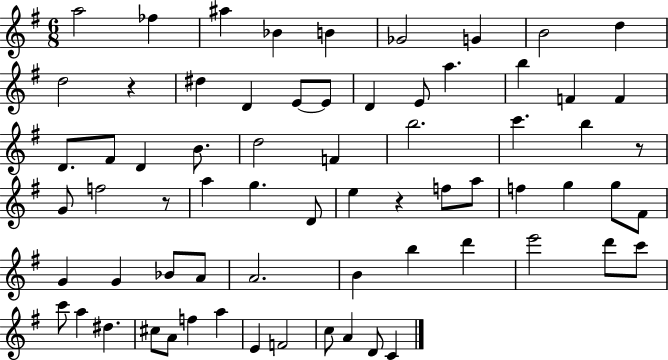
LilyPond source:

{
  \clef treble
  \numericTimeSignature
  \time 6/8
  \key g \major
  a''2 fes''4 | ais''4 bes'4 b'4 | ges'2 g'4 | b'2 d''4 | \break d''2 r4 | dis''4 d'4 e'8~ e'8 | d'4 e'8 a''4. | b''4 f'4 f'4 | \break d'8. fis'8 d'4 b'8. | d''2 f'4 | b''2. | c'''4. b''4 r8 | \break g'8 f''2 r8 | a''4 g''4. d'8 | e''4 r4 f''8 a''8 | f''4 g''4 g''8 fis'8 | \break g'4 g'4 bes'8 a'8 | a'2. | b'4 b''4 d'''4 | e'''2 d'''8 c'''8 | \break c'''8 a''4 dis''4. | cis''8 a'8 f''4 a''4 | e'4 f'2 | c''8 a'4 d'8 c'4 | \break \bar "|."
}